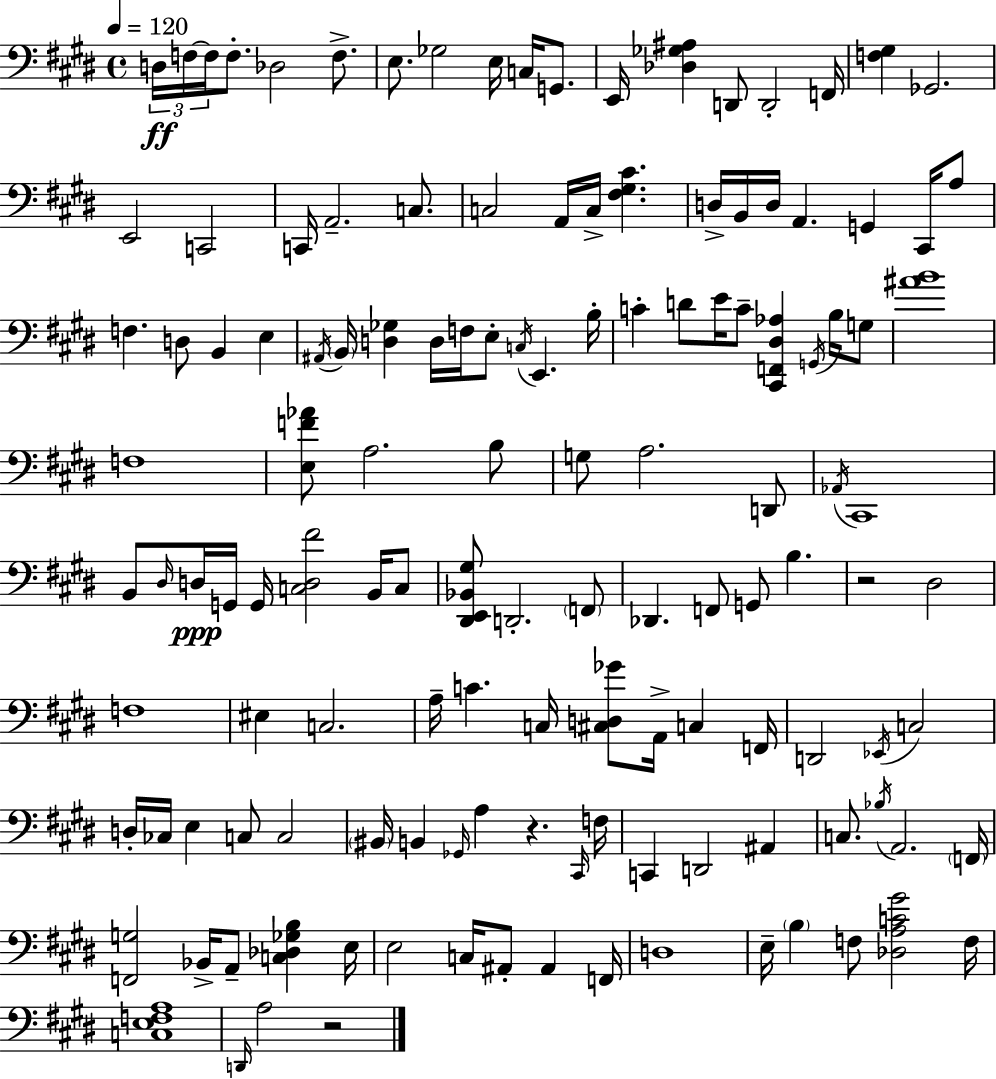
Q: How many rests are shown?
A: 3